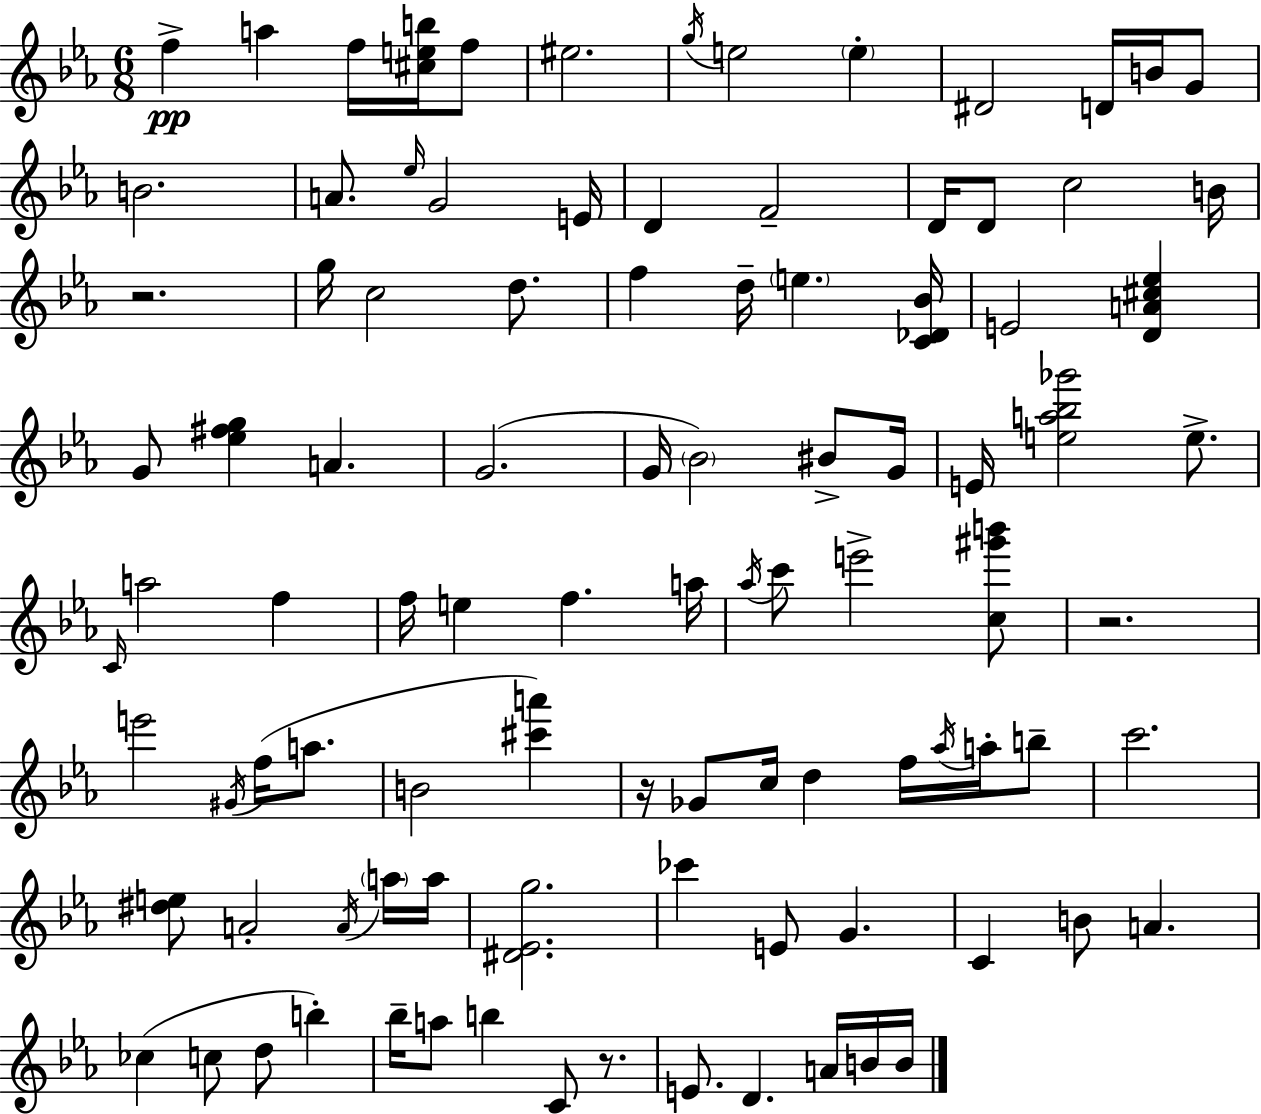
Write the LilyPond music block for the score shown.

{
  \clef treble
  \numericTimeSignature
  \time 6/8
  \key c \minor
  f''4->\pp a''4 f''16 <cis'' e'' b''>16 f''8 | eis''2. | \acciaccatura { g''16 } e''2 \parenthesize e''4-. | dis'2 d'16 b'16 g'8 | \break b'2. | a'8. \grace { ees''16 } g'2 e'16 | d'4 f'2-- | d'16 d'8 c''2 b'16 | \break r2. | g''16 c''2 d''8. | f''4 d''16-- \parenthesize e''4. <c' des' bes'>16 | e'2 <d' a' cis'' ees''>4 | \break g'8 <ees'' fis'' g''>4 a'4. | g'2.( | g'16 \parenthesize bes'2) bis'8-> g'16 | e'16 <e'' a'' bes'' ges'''>2 e''8.-> | \break \grace { c'16 } a''2 f''4 | f''16 e''4 f''4. a''16 | \acciaccatura { aes''16 } c'''8 e'''2-> <c'' gis''' b'''>8 | r2. | \break e'''2 \acciaccatura { gis'16 }( f''16 a''8. | b'2 <cis''' a'''>4) | r16 ges'8 c''16 d''4 f''16 \acciaccatura { aes''16 } a''16-. b''8-- | c'''2. | \break <dis'' e''>8 a'2-. \acciaccatura { a'16 } \parenthesize a''16 a''16 | <dis' ees' g''>2. | ces'''4 e'8 g'4. | c'4 b'8 a'4. | \break ces''4( c''8 d''8 b''4-.) | bes''16-- a''8 b''4 c'8 r8. | e'8. d'4. a'16 b'16 b'16 | \bar "|."
}